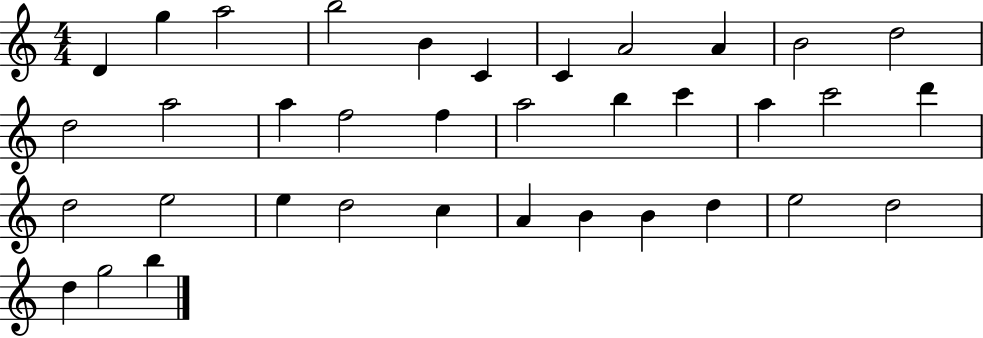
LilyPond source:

{
  \clef treble
  \numericTimeSignature
  \time 4/4
  \key c \major
  d'4 g''4 a''2 | b''2 b'4 c'4 | c'4 a'2 a'4 | b'2 d''2 | \break d''2 a''2 | a''4 f''2 f''4 | a''2 b''4 c'''4 | a''4 c'''2 d'''4 | \break d''2 e''2 | e''4 d''2 c''4 | a'4 b'4 b'4 d''4 | e''2 d''2 | \break d''4 g''2 b''4 | \bar "|."
}